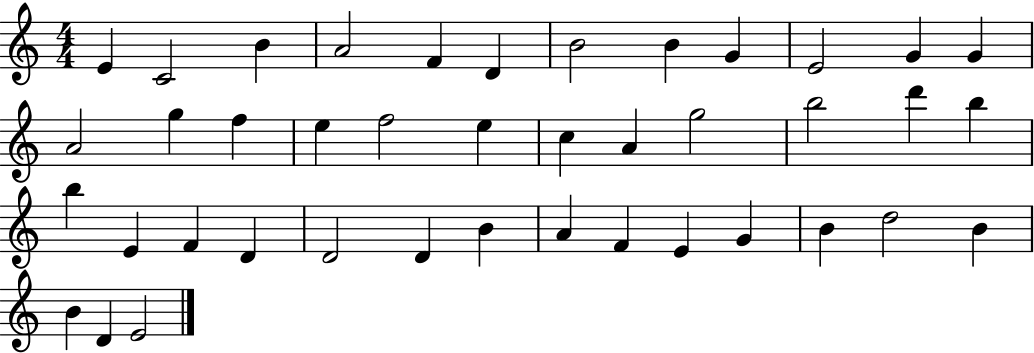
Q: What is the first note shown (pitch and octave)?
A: E4